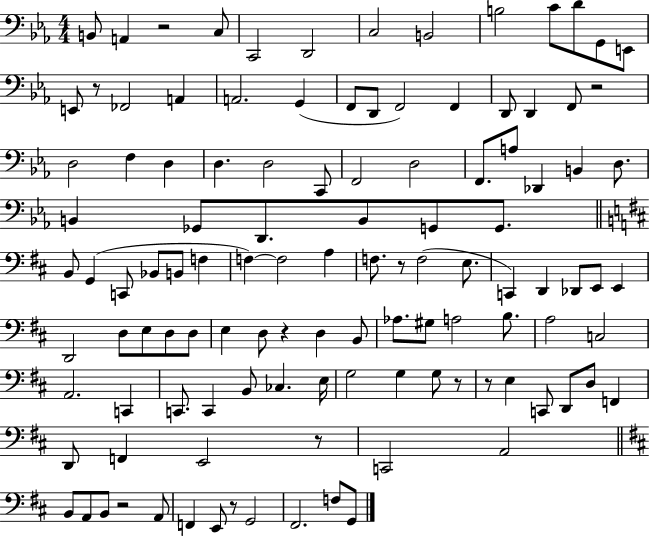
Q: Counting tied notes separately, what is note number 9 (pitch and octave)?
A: C4